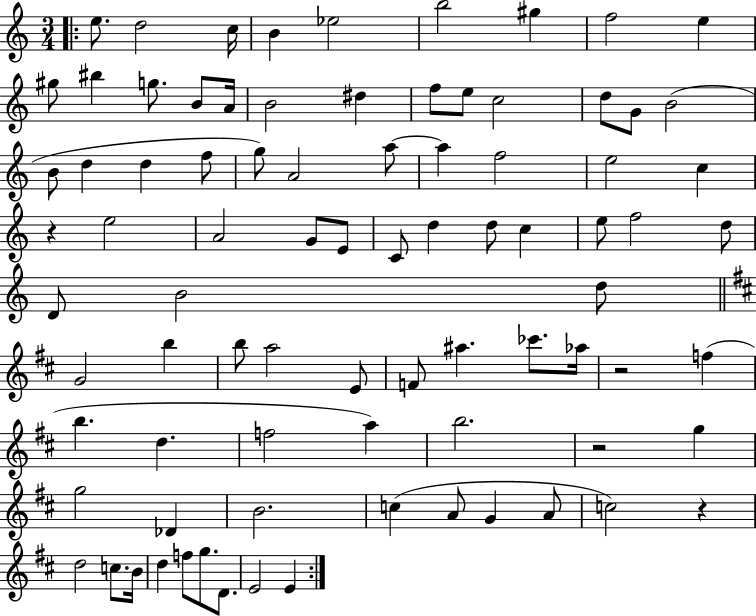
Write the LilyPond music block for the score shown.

{
  \clef treble
  \numericTimeSignature
  \time 3/4
  \key c \major
  \repeat volta 2 { \bar ".|:" e''8. d''2 c''16 | b'4 ees''2 | b''2 gis''4 | f''2 e''4 | \break gis''8 bis''4 g''8. b'8 a'16 | b'2 dis''4 | f''8 e''8 c''2 | d''8 g'8 b'2( | \break b'8 d''4 d''4 f''8 | g''8) a'2 a''8~ | a''4 f''2 | e''2 c''4 | \break r4 e''2 | a'2 g'8 e'8 | c'8 d''4 d''8 c''4 | e''8 f''2 d''8 | \break d'8 b'2 d''8 | \bar "||" \break \key b \minor g'2 b''4 | b''8 a''2 e'8 | f'8 ais''4. ces'''8. aes''16 | r2 f''4( | \break b''4. d''4. | f''2 a''4) | b''2. | r2 g''4 | \break g''2 des'4 | b'2. | c''4( a'8 g'4 a'8 | c''2) r4 | \break d''2 c''8. b'16 | d''4 f''8 g''8. d'8. | e'2 e'4 | }
}